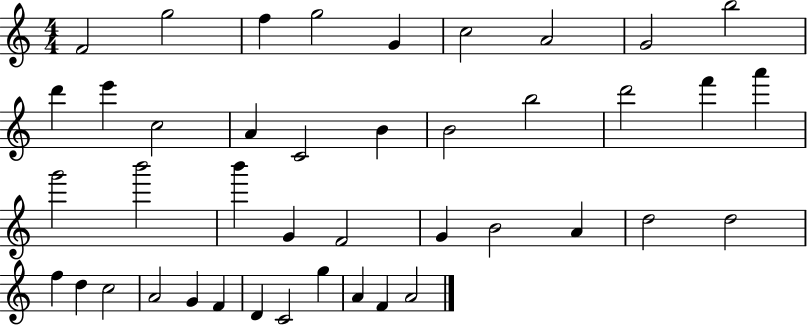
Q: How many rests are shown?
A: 0